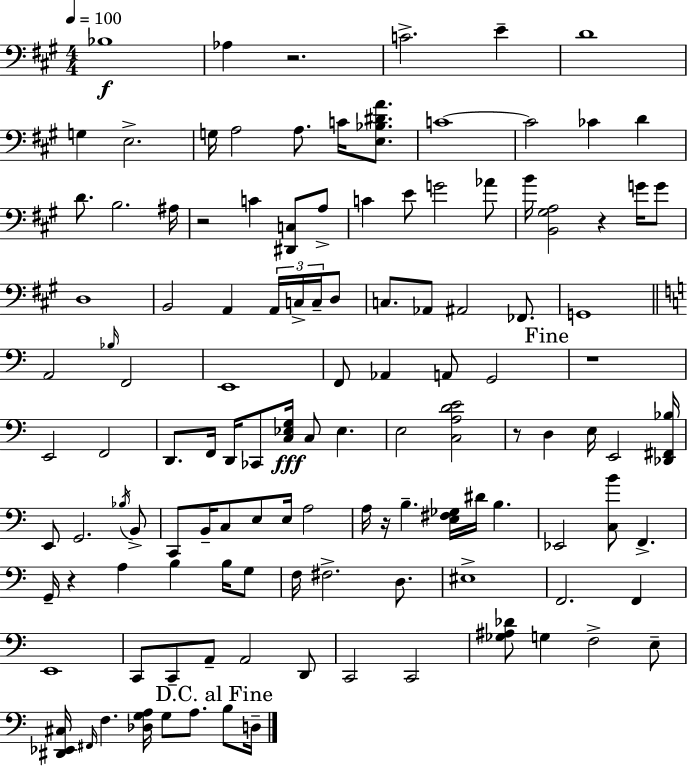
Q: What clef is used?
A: bass